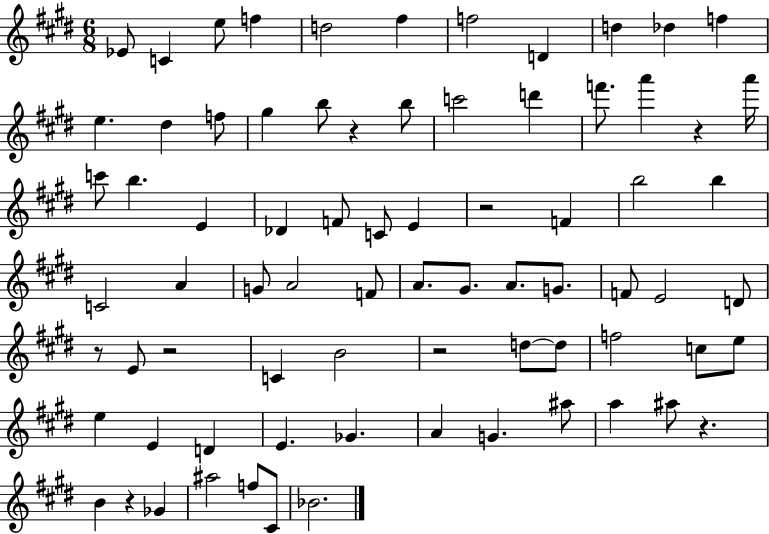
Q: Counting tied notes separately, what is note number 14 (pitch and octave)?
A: F5